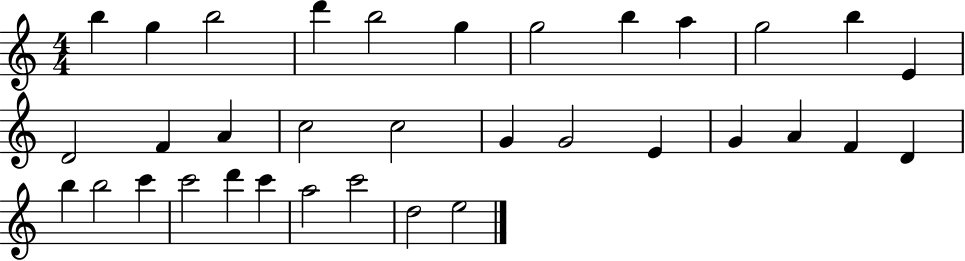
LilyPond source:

{
  \clef treble
  \numericTimeSignature
  \time 4/4
  \key c \major
  b''4 g''4 b''2 | d'''4 b''2 g''4 | g''2 b''4 a''4 | g''2 b''4 e'4 | \break d'2 f'4 a'4 | c''2 c''2 | g'4 g'2 e'4 | g'4 a'4 f'4 d'4 | \break b''4 b''2 c'''4 | c'''2 d'''4 c'''4 | a''2 c'''2 | d''2 e''2 | \break \bar "|."
}